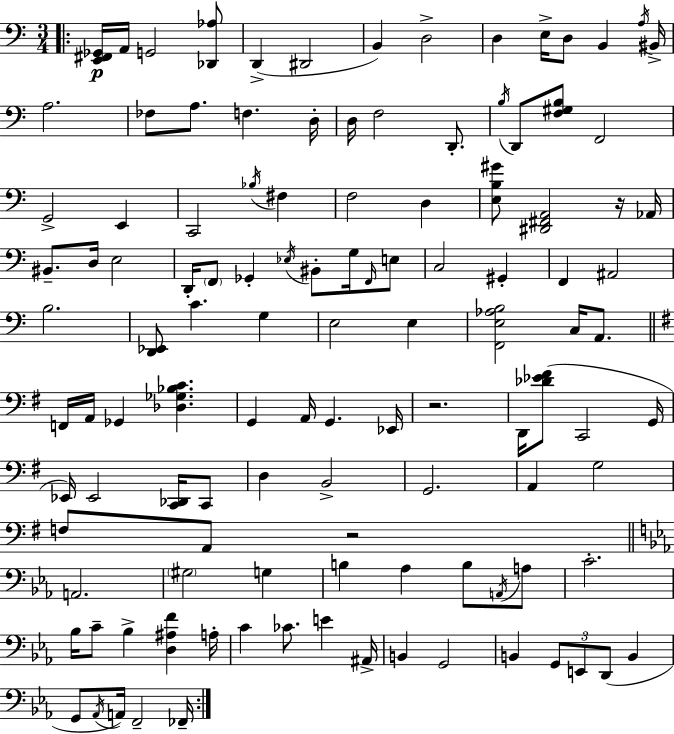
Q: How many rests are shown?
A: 3